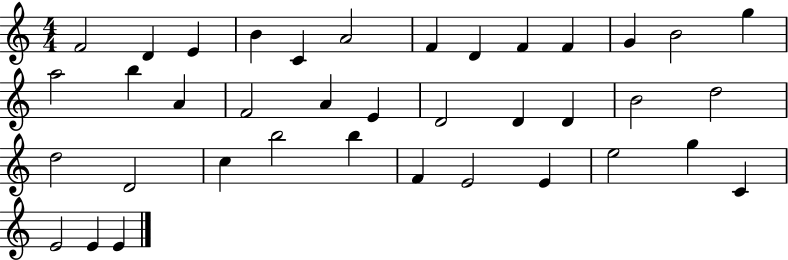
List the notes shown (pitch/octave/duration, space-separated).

F4/h D4/q E4/q B4/q C4/q A4/h F4/q D4/q F4/q F4/q G4/q B4/h G5/q A5/h B5/q A4/q F4/h A4/q E4/q D4/h D4/q D4/q B4/h D5/h D5/h D4/h C5/q B5/h B5/q F4/q E4/h E4/q E5/h G5/q C4/q E4/h E4/q E4/q